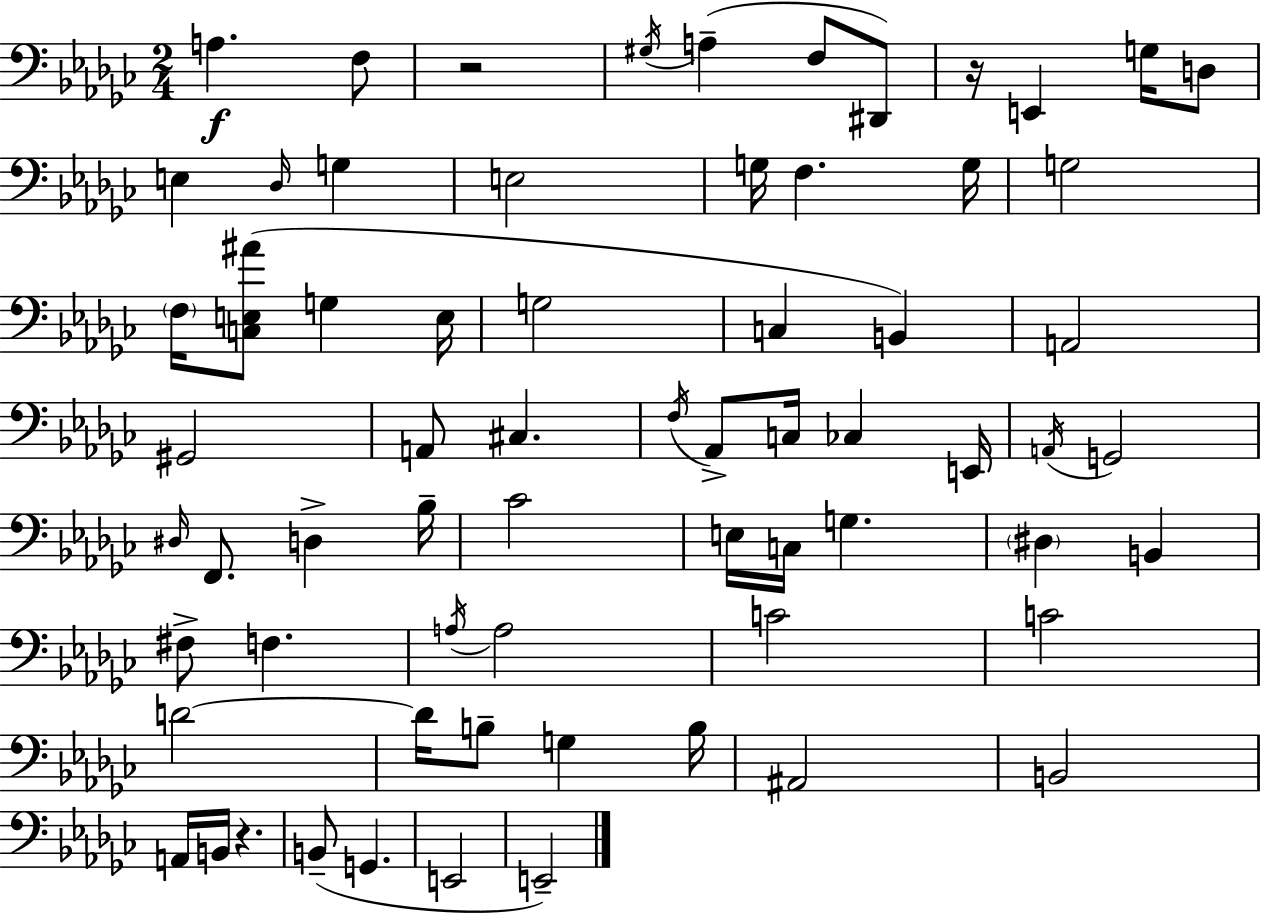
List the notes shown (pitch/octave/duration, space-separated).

A3/q. F3/e R/h {G#3/s} A3/q F3/e D#2/e R/s E2/q G3/s D3/e E3/q {Db3/s} G3/q E3/h G3/s F3/q. G3/s G3/h F3/s [C3,E3,A#4]/e G3/q E3/s G3/h C3/q B2/q A2/h G#2/h A2/e C#3/q. {F3/s} Ab2/e C3/s Cb3/q E2/s {A2/s} G2/h {D#3/s} F2/e. D3/q Bb3/s Cb4/h E3/s C3/s G3/q. D#3/q B2/q F#3/e F3/q. {A3/s} A3/h C4/h C4/h D4/h D4/s B3/e G3/q B3/s A#2/h B2/h A2/s B2/s R/q. B2/e G2/q. E2/h E2/h